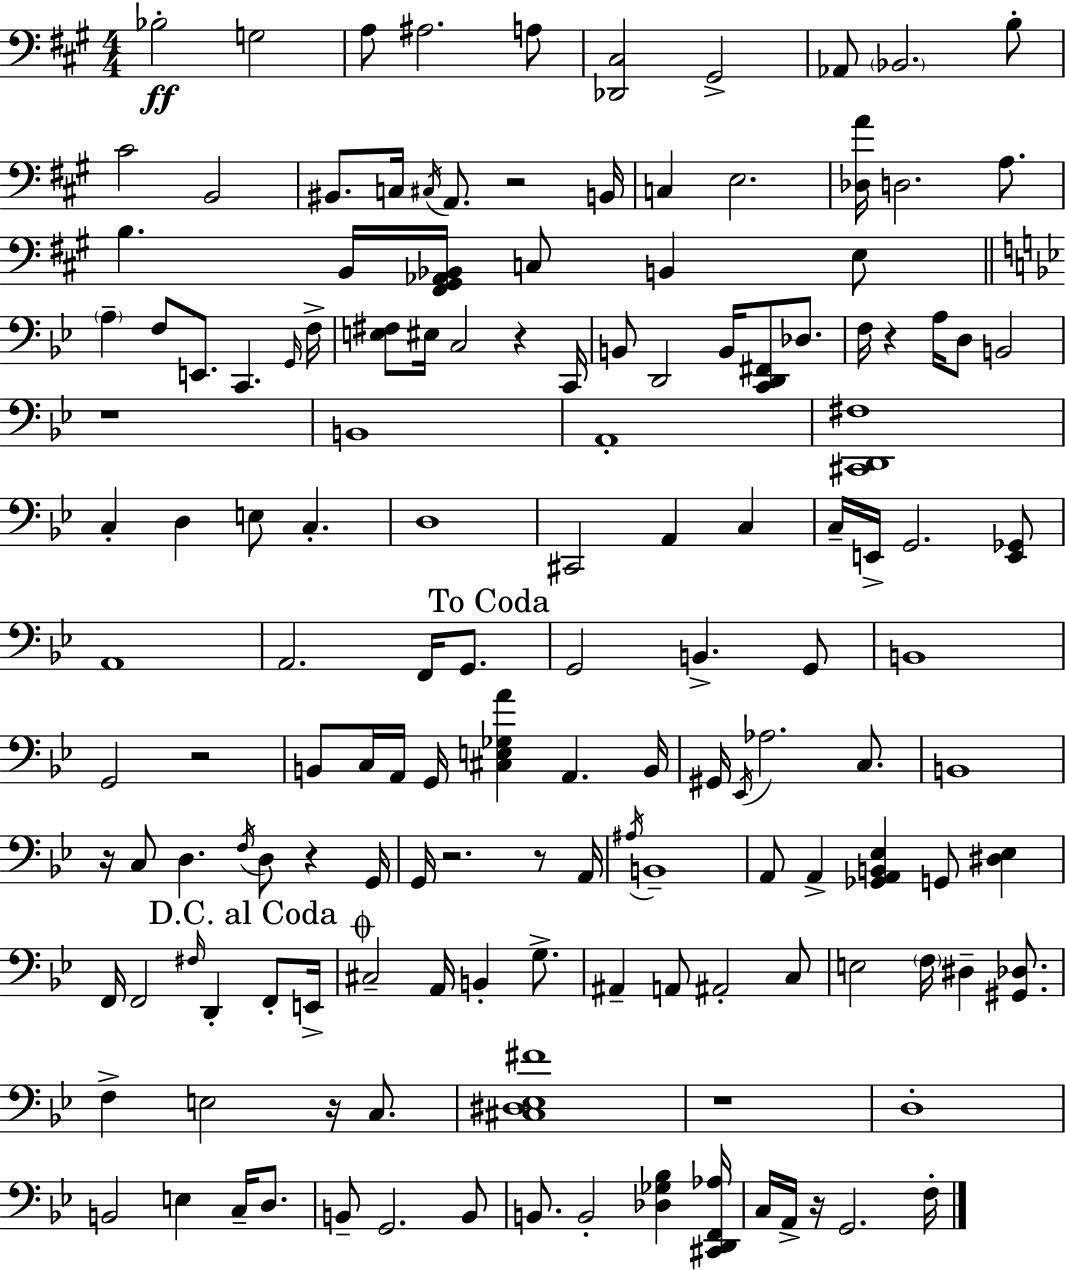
{
  \clef bass
  \numericTimeSignature
  \time 4/4
  \key a \major
  bes2-.\ff g2 | a8 ais2. a8 | <des, cis>2 gis,2-> | aes,8 \parenthesize bes,2. b8-. | \break cis'2 b,2 | bis,8. c16 \acciaccatura { cis16 } a,8. r2 b,16 | c4 e2. | <des a'>16 d2. a8. | \break b4. b,16 <fis, gis, aes, bes,>16 c8 b,4 e8 | \bar "||" \break \key bes \major \parenthesize a4-- f8 e,8. c,4. \grace { g,16 } f16-> | <e fis>8 eis16 c2 r4 c,16 | b,8 d,2 b,16 <c, d, fis,>8 des8. | f16 r4 a16 d8 b,2 | \break r1 | b,1 | a,1-. | <cis, d, fis>1 | \break c4-. d4 e8 c4.-. | d1 | cis,2 a,4 c4 | c16-- e,16-> g,2. <e, ges,>8 | \break a,1 | a,2. f,16 g,8. | \once \override Score.RehearsalMark.break-visibility = #begin-of-line-invisible \once \override Score.RehearsalMark.self-alignment-X = #RIGHT \mark "To Coda" g,2 b,4.-> g,8 | b,1 | \break g,2 r2 | b,8 c16 a,16 g,16 <cis e ges a'>4 a,4. b,16 | gis,16 \acciaccatura { ees,16 } aes2. c8. | b,1 | \break r16 c8 d4. \acciaccatura { f16 } d8 r4 g,16 | g,16 r2. r8 a,16 | \acciaccatura { ais16 } b,1-- | a,8 a,4-> <ges, a, b, ees>4 g,8 <dis ees>4 | \break f,16 f,2 \grace { fis16 } d,4-. f,8-. e,16-> | \once \override Score.RehearsalMark.break-visibility = #begin-of-line-invisible \once \override Score.RehearsalMark.self-alignment-X = #RIGHT \mark "D.C. al Coda" <>^\markup { \musicglyph "scripts.coda" } cis2-- a,16 b,4-. g8.-> | ais,4-- a,8 ais,2-. c8 | e2 \parenthesize f16 dis4-- <gis, des>8. | \break f4-> e2 r16 c8. | <cis dis ees fis'>1 | r1 | d1-. | \break b,2 e4 c16-- d8. | b,8-- g,2. b,8 | b,8. b,2-. <des ges bes>4 <cis, d, f, aes>16 | c16 a,16-> r16 g,2. f16-. | \break \bar "|."
}